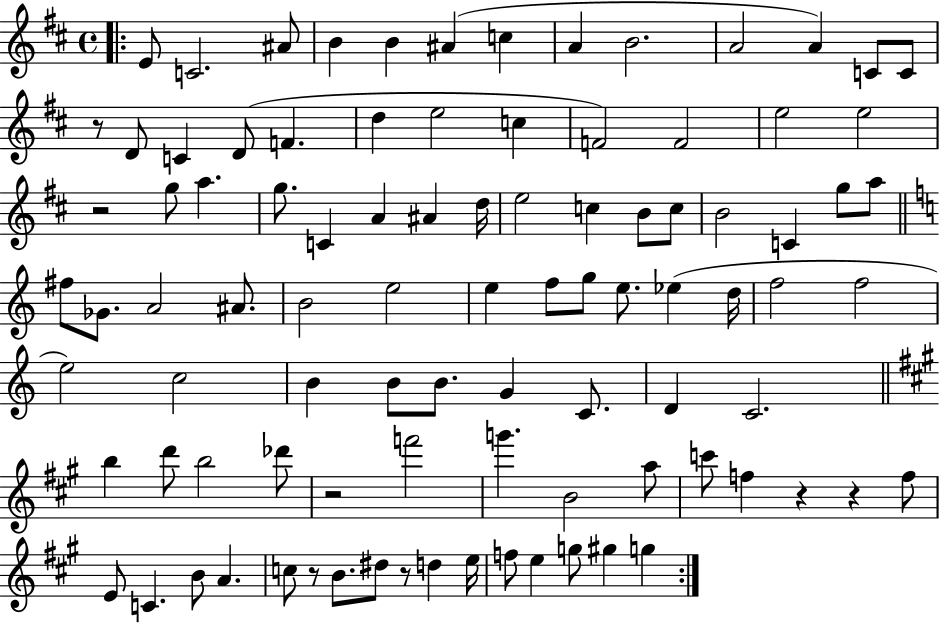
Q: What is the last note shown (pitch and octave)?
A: G5